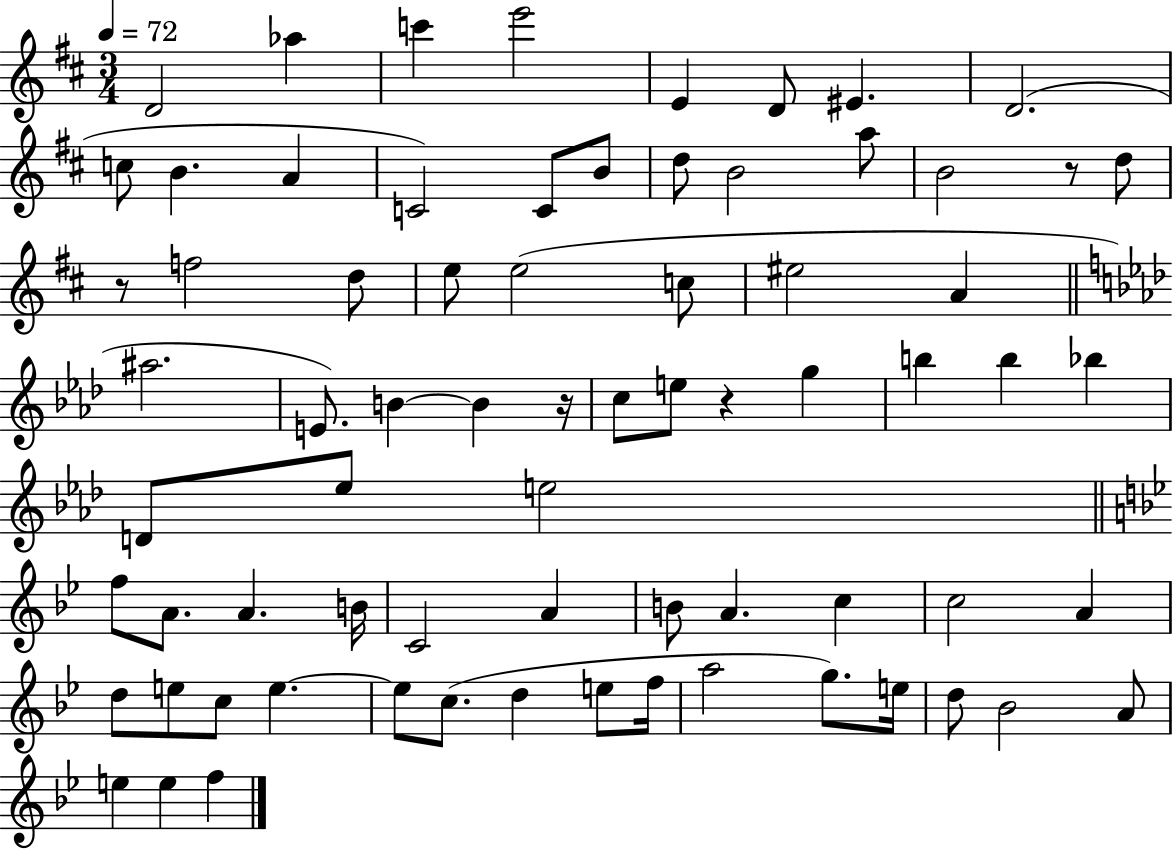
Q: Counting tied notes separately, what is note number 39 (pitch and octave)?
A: E5